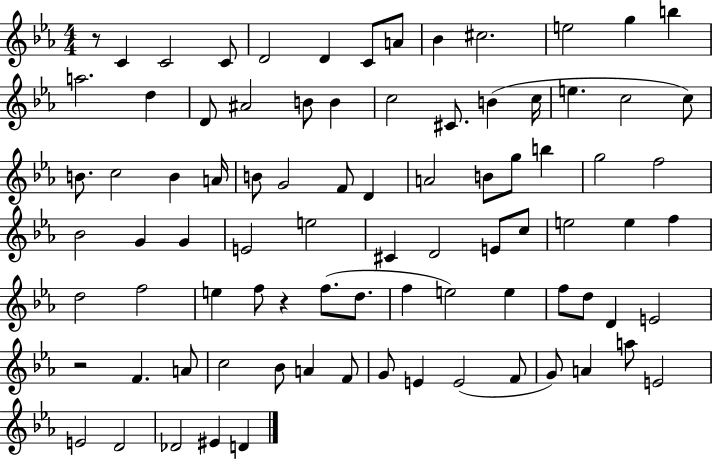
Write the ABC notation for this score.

X:1
T:
M:4/4
L:1/8
K:Eb
z C2 C4 C | D4 D2 C =A | B2 ^c6 | =e4 g2 =b2 |
=a6 d2 | D ^A4 =B =B2 | c4 ^C3/2 (=B2 =c/2 | =e3 c4 c) |
=B3/2 c4 =B2 =A/2 | =B G4 F D2 | =A4 =B g =b2 | g4 f4 |
B4 G2 G2 | =E4 =e4 | ^C2 D4 =E =c | =e4 =e2 f2 |
d4 f4 | =e2 f z2 (f3/2 d3/2 | f2 =e4) =e2 | f d D2 =E4 |
z4 F3 =A | c4 B =A2 F | G =E2 (=E4 F | G) =A2 =a =E4 |
=E4 D4 | _D4 ^E2 =D2 |]